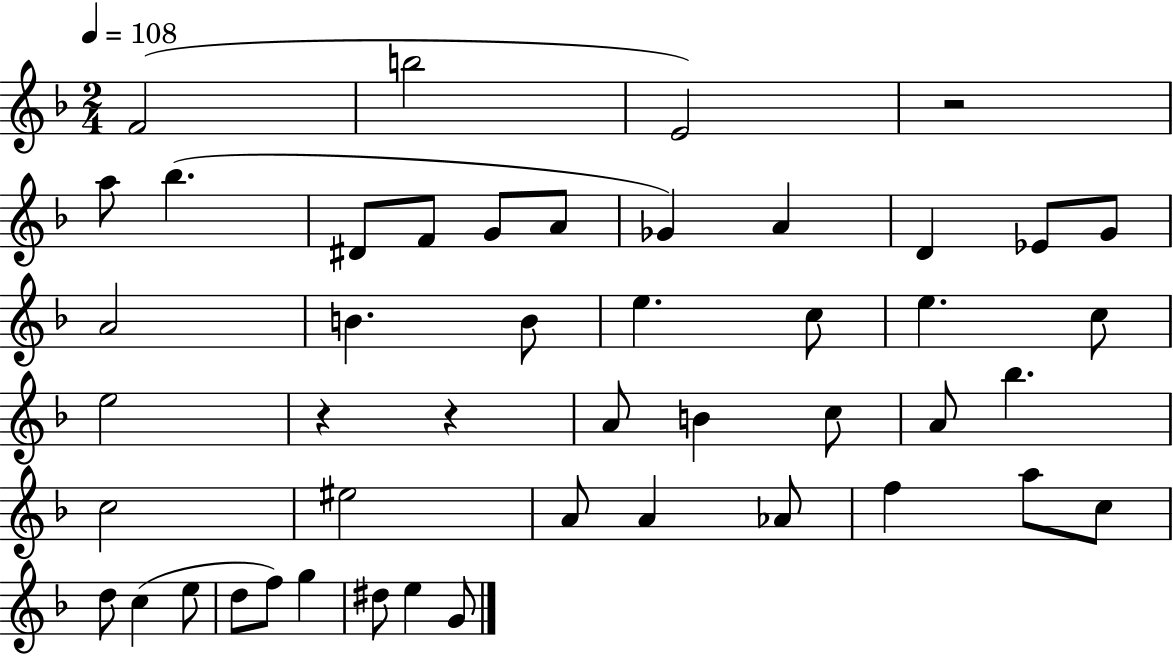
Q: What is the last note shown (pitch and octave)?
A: G4